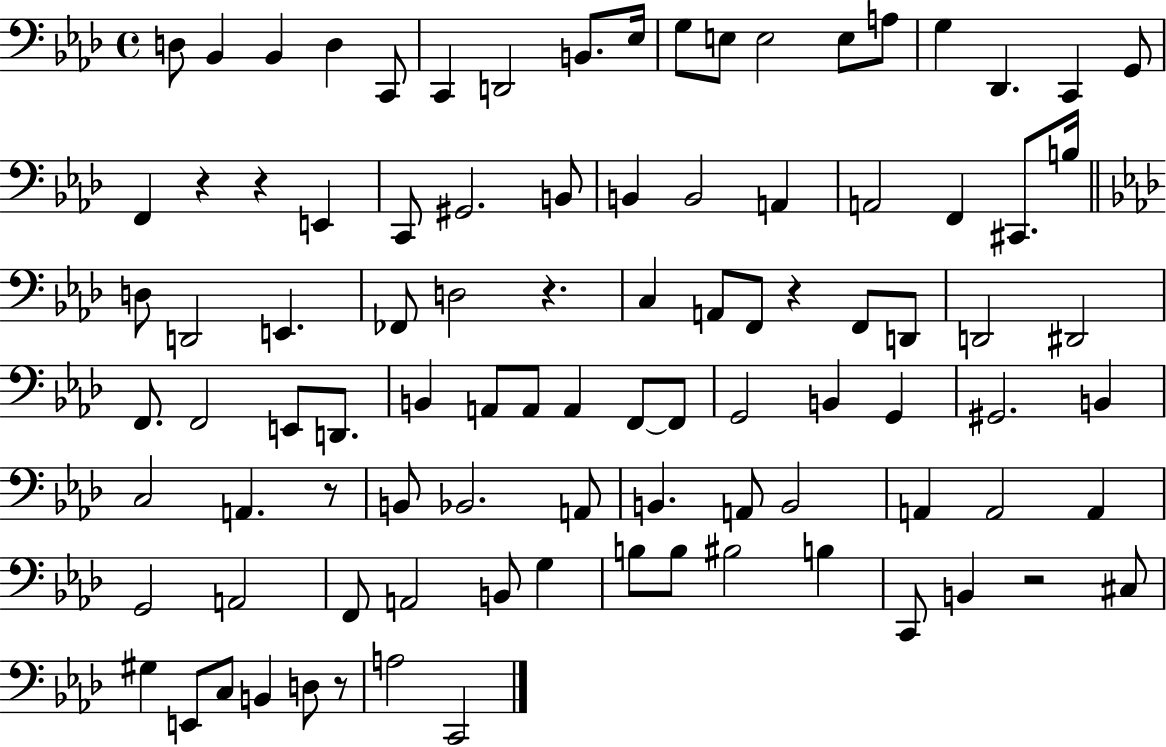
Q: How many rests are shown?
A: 7